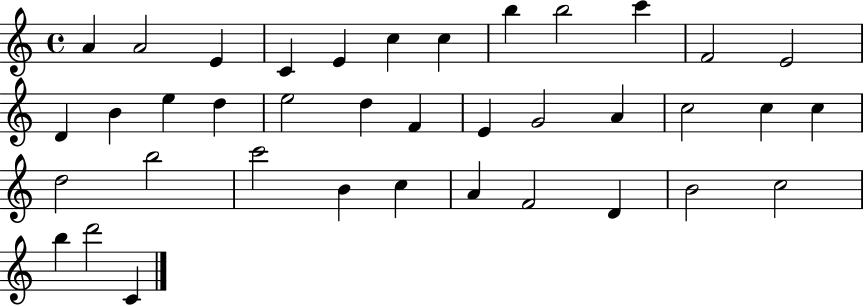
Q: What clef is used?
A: treble